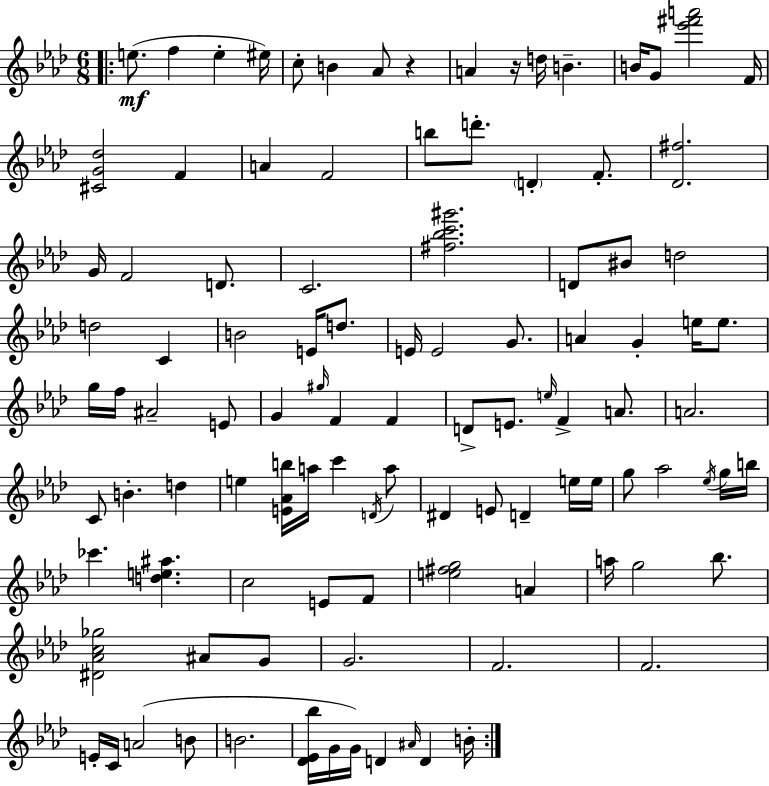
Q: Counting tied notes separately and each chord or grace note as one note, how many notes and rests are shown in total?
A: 106